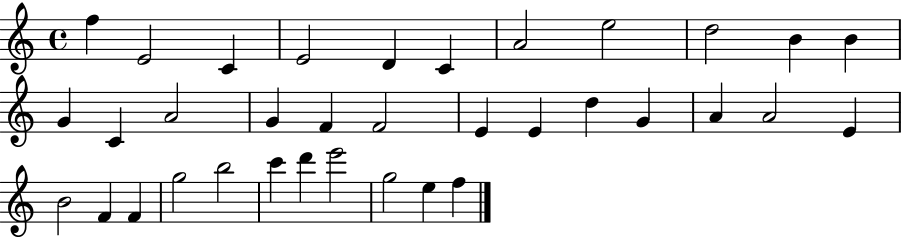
{
  \clef treble
  \time 4/4
  \defaultTimeSignature
  \key c \major
  f''4 e'2 c'4 | e'2 d'4 c'4 | a'2 e''2 | d''2 b'4 b'4 | \break g'4 c'4 a'2 | g'4 f'4 f'2 | e'4 e'4 d''4 g'4 | a'4 a'2 e'4 | \break b'2 f'4 f'4 | g''2 b''2 | c'''4 d'''4 e'''2 | g''2 e''4 f''4 | \break \bar "|."
}